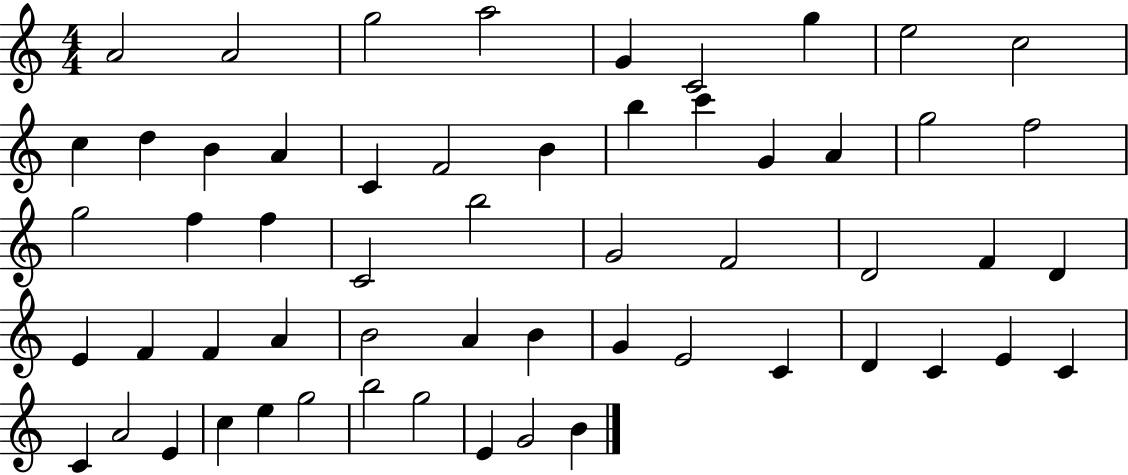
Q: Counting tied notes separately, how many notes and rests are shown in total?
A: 57